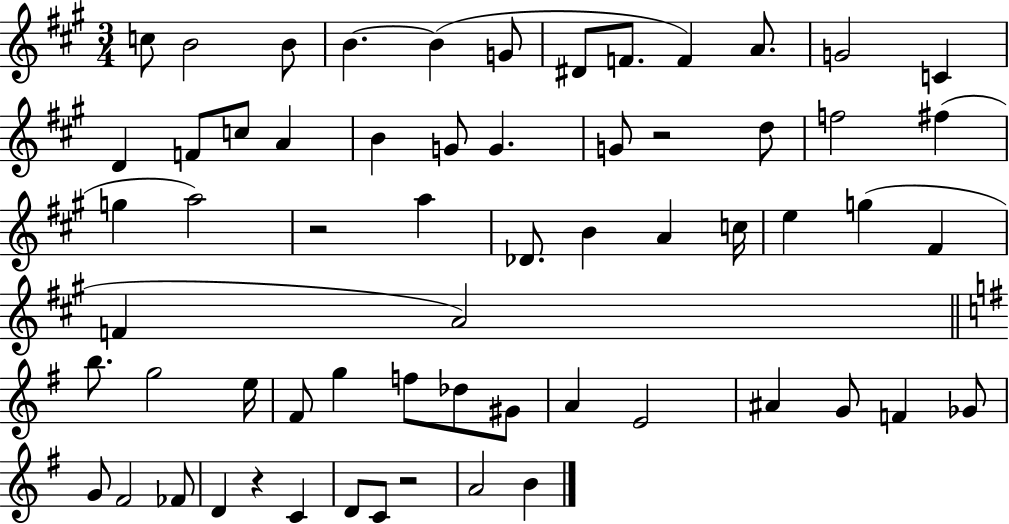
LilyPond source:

{
  \clef treble
  \numericTimeSignature
  \time 3/4
  \key a \major
  c''8 b'2 b'8 | b'4.~ b'4( g'8 | dis'8 f'8. f'4) a'8. | g'2 c'4 | \break d'4 f'8 c''8 a'4 | b'4 g'8 g'4. | g'8 r2 d''8 | f''2 fis''4( | \break g''4 a''2) | r2 a''4 | des'8. b'4 a'4 c''16 | e''4 g''4( fis'4 | \break f'4 a'2) | \bar "||" \break \key g \major b''8. g''2 e''16 | fis'8 g''4 f''8 des''8 gis'8 | a'4 e'2 | ais'4 g'8 f'4 ges'8 | \break g'8 fis'2 fes'8 | d'4 r4 c'4 | d'8 c'8 r2 | a'2 b'4 | \break \bar "|."
}